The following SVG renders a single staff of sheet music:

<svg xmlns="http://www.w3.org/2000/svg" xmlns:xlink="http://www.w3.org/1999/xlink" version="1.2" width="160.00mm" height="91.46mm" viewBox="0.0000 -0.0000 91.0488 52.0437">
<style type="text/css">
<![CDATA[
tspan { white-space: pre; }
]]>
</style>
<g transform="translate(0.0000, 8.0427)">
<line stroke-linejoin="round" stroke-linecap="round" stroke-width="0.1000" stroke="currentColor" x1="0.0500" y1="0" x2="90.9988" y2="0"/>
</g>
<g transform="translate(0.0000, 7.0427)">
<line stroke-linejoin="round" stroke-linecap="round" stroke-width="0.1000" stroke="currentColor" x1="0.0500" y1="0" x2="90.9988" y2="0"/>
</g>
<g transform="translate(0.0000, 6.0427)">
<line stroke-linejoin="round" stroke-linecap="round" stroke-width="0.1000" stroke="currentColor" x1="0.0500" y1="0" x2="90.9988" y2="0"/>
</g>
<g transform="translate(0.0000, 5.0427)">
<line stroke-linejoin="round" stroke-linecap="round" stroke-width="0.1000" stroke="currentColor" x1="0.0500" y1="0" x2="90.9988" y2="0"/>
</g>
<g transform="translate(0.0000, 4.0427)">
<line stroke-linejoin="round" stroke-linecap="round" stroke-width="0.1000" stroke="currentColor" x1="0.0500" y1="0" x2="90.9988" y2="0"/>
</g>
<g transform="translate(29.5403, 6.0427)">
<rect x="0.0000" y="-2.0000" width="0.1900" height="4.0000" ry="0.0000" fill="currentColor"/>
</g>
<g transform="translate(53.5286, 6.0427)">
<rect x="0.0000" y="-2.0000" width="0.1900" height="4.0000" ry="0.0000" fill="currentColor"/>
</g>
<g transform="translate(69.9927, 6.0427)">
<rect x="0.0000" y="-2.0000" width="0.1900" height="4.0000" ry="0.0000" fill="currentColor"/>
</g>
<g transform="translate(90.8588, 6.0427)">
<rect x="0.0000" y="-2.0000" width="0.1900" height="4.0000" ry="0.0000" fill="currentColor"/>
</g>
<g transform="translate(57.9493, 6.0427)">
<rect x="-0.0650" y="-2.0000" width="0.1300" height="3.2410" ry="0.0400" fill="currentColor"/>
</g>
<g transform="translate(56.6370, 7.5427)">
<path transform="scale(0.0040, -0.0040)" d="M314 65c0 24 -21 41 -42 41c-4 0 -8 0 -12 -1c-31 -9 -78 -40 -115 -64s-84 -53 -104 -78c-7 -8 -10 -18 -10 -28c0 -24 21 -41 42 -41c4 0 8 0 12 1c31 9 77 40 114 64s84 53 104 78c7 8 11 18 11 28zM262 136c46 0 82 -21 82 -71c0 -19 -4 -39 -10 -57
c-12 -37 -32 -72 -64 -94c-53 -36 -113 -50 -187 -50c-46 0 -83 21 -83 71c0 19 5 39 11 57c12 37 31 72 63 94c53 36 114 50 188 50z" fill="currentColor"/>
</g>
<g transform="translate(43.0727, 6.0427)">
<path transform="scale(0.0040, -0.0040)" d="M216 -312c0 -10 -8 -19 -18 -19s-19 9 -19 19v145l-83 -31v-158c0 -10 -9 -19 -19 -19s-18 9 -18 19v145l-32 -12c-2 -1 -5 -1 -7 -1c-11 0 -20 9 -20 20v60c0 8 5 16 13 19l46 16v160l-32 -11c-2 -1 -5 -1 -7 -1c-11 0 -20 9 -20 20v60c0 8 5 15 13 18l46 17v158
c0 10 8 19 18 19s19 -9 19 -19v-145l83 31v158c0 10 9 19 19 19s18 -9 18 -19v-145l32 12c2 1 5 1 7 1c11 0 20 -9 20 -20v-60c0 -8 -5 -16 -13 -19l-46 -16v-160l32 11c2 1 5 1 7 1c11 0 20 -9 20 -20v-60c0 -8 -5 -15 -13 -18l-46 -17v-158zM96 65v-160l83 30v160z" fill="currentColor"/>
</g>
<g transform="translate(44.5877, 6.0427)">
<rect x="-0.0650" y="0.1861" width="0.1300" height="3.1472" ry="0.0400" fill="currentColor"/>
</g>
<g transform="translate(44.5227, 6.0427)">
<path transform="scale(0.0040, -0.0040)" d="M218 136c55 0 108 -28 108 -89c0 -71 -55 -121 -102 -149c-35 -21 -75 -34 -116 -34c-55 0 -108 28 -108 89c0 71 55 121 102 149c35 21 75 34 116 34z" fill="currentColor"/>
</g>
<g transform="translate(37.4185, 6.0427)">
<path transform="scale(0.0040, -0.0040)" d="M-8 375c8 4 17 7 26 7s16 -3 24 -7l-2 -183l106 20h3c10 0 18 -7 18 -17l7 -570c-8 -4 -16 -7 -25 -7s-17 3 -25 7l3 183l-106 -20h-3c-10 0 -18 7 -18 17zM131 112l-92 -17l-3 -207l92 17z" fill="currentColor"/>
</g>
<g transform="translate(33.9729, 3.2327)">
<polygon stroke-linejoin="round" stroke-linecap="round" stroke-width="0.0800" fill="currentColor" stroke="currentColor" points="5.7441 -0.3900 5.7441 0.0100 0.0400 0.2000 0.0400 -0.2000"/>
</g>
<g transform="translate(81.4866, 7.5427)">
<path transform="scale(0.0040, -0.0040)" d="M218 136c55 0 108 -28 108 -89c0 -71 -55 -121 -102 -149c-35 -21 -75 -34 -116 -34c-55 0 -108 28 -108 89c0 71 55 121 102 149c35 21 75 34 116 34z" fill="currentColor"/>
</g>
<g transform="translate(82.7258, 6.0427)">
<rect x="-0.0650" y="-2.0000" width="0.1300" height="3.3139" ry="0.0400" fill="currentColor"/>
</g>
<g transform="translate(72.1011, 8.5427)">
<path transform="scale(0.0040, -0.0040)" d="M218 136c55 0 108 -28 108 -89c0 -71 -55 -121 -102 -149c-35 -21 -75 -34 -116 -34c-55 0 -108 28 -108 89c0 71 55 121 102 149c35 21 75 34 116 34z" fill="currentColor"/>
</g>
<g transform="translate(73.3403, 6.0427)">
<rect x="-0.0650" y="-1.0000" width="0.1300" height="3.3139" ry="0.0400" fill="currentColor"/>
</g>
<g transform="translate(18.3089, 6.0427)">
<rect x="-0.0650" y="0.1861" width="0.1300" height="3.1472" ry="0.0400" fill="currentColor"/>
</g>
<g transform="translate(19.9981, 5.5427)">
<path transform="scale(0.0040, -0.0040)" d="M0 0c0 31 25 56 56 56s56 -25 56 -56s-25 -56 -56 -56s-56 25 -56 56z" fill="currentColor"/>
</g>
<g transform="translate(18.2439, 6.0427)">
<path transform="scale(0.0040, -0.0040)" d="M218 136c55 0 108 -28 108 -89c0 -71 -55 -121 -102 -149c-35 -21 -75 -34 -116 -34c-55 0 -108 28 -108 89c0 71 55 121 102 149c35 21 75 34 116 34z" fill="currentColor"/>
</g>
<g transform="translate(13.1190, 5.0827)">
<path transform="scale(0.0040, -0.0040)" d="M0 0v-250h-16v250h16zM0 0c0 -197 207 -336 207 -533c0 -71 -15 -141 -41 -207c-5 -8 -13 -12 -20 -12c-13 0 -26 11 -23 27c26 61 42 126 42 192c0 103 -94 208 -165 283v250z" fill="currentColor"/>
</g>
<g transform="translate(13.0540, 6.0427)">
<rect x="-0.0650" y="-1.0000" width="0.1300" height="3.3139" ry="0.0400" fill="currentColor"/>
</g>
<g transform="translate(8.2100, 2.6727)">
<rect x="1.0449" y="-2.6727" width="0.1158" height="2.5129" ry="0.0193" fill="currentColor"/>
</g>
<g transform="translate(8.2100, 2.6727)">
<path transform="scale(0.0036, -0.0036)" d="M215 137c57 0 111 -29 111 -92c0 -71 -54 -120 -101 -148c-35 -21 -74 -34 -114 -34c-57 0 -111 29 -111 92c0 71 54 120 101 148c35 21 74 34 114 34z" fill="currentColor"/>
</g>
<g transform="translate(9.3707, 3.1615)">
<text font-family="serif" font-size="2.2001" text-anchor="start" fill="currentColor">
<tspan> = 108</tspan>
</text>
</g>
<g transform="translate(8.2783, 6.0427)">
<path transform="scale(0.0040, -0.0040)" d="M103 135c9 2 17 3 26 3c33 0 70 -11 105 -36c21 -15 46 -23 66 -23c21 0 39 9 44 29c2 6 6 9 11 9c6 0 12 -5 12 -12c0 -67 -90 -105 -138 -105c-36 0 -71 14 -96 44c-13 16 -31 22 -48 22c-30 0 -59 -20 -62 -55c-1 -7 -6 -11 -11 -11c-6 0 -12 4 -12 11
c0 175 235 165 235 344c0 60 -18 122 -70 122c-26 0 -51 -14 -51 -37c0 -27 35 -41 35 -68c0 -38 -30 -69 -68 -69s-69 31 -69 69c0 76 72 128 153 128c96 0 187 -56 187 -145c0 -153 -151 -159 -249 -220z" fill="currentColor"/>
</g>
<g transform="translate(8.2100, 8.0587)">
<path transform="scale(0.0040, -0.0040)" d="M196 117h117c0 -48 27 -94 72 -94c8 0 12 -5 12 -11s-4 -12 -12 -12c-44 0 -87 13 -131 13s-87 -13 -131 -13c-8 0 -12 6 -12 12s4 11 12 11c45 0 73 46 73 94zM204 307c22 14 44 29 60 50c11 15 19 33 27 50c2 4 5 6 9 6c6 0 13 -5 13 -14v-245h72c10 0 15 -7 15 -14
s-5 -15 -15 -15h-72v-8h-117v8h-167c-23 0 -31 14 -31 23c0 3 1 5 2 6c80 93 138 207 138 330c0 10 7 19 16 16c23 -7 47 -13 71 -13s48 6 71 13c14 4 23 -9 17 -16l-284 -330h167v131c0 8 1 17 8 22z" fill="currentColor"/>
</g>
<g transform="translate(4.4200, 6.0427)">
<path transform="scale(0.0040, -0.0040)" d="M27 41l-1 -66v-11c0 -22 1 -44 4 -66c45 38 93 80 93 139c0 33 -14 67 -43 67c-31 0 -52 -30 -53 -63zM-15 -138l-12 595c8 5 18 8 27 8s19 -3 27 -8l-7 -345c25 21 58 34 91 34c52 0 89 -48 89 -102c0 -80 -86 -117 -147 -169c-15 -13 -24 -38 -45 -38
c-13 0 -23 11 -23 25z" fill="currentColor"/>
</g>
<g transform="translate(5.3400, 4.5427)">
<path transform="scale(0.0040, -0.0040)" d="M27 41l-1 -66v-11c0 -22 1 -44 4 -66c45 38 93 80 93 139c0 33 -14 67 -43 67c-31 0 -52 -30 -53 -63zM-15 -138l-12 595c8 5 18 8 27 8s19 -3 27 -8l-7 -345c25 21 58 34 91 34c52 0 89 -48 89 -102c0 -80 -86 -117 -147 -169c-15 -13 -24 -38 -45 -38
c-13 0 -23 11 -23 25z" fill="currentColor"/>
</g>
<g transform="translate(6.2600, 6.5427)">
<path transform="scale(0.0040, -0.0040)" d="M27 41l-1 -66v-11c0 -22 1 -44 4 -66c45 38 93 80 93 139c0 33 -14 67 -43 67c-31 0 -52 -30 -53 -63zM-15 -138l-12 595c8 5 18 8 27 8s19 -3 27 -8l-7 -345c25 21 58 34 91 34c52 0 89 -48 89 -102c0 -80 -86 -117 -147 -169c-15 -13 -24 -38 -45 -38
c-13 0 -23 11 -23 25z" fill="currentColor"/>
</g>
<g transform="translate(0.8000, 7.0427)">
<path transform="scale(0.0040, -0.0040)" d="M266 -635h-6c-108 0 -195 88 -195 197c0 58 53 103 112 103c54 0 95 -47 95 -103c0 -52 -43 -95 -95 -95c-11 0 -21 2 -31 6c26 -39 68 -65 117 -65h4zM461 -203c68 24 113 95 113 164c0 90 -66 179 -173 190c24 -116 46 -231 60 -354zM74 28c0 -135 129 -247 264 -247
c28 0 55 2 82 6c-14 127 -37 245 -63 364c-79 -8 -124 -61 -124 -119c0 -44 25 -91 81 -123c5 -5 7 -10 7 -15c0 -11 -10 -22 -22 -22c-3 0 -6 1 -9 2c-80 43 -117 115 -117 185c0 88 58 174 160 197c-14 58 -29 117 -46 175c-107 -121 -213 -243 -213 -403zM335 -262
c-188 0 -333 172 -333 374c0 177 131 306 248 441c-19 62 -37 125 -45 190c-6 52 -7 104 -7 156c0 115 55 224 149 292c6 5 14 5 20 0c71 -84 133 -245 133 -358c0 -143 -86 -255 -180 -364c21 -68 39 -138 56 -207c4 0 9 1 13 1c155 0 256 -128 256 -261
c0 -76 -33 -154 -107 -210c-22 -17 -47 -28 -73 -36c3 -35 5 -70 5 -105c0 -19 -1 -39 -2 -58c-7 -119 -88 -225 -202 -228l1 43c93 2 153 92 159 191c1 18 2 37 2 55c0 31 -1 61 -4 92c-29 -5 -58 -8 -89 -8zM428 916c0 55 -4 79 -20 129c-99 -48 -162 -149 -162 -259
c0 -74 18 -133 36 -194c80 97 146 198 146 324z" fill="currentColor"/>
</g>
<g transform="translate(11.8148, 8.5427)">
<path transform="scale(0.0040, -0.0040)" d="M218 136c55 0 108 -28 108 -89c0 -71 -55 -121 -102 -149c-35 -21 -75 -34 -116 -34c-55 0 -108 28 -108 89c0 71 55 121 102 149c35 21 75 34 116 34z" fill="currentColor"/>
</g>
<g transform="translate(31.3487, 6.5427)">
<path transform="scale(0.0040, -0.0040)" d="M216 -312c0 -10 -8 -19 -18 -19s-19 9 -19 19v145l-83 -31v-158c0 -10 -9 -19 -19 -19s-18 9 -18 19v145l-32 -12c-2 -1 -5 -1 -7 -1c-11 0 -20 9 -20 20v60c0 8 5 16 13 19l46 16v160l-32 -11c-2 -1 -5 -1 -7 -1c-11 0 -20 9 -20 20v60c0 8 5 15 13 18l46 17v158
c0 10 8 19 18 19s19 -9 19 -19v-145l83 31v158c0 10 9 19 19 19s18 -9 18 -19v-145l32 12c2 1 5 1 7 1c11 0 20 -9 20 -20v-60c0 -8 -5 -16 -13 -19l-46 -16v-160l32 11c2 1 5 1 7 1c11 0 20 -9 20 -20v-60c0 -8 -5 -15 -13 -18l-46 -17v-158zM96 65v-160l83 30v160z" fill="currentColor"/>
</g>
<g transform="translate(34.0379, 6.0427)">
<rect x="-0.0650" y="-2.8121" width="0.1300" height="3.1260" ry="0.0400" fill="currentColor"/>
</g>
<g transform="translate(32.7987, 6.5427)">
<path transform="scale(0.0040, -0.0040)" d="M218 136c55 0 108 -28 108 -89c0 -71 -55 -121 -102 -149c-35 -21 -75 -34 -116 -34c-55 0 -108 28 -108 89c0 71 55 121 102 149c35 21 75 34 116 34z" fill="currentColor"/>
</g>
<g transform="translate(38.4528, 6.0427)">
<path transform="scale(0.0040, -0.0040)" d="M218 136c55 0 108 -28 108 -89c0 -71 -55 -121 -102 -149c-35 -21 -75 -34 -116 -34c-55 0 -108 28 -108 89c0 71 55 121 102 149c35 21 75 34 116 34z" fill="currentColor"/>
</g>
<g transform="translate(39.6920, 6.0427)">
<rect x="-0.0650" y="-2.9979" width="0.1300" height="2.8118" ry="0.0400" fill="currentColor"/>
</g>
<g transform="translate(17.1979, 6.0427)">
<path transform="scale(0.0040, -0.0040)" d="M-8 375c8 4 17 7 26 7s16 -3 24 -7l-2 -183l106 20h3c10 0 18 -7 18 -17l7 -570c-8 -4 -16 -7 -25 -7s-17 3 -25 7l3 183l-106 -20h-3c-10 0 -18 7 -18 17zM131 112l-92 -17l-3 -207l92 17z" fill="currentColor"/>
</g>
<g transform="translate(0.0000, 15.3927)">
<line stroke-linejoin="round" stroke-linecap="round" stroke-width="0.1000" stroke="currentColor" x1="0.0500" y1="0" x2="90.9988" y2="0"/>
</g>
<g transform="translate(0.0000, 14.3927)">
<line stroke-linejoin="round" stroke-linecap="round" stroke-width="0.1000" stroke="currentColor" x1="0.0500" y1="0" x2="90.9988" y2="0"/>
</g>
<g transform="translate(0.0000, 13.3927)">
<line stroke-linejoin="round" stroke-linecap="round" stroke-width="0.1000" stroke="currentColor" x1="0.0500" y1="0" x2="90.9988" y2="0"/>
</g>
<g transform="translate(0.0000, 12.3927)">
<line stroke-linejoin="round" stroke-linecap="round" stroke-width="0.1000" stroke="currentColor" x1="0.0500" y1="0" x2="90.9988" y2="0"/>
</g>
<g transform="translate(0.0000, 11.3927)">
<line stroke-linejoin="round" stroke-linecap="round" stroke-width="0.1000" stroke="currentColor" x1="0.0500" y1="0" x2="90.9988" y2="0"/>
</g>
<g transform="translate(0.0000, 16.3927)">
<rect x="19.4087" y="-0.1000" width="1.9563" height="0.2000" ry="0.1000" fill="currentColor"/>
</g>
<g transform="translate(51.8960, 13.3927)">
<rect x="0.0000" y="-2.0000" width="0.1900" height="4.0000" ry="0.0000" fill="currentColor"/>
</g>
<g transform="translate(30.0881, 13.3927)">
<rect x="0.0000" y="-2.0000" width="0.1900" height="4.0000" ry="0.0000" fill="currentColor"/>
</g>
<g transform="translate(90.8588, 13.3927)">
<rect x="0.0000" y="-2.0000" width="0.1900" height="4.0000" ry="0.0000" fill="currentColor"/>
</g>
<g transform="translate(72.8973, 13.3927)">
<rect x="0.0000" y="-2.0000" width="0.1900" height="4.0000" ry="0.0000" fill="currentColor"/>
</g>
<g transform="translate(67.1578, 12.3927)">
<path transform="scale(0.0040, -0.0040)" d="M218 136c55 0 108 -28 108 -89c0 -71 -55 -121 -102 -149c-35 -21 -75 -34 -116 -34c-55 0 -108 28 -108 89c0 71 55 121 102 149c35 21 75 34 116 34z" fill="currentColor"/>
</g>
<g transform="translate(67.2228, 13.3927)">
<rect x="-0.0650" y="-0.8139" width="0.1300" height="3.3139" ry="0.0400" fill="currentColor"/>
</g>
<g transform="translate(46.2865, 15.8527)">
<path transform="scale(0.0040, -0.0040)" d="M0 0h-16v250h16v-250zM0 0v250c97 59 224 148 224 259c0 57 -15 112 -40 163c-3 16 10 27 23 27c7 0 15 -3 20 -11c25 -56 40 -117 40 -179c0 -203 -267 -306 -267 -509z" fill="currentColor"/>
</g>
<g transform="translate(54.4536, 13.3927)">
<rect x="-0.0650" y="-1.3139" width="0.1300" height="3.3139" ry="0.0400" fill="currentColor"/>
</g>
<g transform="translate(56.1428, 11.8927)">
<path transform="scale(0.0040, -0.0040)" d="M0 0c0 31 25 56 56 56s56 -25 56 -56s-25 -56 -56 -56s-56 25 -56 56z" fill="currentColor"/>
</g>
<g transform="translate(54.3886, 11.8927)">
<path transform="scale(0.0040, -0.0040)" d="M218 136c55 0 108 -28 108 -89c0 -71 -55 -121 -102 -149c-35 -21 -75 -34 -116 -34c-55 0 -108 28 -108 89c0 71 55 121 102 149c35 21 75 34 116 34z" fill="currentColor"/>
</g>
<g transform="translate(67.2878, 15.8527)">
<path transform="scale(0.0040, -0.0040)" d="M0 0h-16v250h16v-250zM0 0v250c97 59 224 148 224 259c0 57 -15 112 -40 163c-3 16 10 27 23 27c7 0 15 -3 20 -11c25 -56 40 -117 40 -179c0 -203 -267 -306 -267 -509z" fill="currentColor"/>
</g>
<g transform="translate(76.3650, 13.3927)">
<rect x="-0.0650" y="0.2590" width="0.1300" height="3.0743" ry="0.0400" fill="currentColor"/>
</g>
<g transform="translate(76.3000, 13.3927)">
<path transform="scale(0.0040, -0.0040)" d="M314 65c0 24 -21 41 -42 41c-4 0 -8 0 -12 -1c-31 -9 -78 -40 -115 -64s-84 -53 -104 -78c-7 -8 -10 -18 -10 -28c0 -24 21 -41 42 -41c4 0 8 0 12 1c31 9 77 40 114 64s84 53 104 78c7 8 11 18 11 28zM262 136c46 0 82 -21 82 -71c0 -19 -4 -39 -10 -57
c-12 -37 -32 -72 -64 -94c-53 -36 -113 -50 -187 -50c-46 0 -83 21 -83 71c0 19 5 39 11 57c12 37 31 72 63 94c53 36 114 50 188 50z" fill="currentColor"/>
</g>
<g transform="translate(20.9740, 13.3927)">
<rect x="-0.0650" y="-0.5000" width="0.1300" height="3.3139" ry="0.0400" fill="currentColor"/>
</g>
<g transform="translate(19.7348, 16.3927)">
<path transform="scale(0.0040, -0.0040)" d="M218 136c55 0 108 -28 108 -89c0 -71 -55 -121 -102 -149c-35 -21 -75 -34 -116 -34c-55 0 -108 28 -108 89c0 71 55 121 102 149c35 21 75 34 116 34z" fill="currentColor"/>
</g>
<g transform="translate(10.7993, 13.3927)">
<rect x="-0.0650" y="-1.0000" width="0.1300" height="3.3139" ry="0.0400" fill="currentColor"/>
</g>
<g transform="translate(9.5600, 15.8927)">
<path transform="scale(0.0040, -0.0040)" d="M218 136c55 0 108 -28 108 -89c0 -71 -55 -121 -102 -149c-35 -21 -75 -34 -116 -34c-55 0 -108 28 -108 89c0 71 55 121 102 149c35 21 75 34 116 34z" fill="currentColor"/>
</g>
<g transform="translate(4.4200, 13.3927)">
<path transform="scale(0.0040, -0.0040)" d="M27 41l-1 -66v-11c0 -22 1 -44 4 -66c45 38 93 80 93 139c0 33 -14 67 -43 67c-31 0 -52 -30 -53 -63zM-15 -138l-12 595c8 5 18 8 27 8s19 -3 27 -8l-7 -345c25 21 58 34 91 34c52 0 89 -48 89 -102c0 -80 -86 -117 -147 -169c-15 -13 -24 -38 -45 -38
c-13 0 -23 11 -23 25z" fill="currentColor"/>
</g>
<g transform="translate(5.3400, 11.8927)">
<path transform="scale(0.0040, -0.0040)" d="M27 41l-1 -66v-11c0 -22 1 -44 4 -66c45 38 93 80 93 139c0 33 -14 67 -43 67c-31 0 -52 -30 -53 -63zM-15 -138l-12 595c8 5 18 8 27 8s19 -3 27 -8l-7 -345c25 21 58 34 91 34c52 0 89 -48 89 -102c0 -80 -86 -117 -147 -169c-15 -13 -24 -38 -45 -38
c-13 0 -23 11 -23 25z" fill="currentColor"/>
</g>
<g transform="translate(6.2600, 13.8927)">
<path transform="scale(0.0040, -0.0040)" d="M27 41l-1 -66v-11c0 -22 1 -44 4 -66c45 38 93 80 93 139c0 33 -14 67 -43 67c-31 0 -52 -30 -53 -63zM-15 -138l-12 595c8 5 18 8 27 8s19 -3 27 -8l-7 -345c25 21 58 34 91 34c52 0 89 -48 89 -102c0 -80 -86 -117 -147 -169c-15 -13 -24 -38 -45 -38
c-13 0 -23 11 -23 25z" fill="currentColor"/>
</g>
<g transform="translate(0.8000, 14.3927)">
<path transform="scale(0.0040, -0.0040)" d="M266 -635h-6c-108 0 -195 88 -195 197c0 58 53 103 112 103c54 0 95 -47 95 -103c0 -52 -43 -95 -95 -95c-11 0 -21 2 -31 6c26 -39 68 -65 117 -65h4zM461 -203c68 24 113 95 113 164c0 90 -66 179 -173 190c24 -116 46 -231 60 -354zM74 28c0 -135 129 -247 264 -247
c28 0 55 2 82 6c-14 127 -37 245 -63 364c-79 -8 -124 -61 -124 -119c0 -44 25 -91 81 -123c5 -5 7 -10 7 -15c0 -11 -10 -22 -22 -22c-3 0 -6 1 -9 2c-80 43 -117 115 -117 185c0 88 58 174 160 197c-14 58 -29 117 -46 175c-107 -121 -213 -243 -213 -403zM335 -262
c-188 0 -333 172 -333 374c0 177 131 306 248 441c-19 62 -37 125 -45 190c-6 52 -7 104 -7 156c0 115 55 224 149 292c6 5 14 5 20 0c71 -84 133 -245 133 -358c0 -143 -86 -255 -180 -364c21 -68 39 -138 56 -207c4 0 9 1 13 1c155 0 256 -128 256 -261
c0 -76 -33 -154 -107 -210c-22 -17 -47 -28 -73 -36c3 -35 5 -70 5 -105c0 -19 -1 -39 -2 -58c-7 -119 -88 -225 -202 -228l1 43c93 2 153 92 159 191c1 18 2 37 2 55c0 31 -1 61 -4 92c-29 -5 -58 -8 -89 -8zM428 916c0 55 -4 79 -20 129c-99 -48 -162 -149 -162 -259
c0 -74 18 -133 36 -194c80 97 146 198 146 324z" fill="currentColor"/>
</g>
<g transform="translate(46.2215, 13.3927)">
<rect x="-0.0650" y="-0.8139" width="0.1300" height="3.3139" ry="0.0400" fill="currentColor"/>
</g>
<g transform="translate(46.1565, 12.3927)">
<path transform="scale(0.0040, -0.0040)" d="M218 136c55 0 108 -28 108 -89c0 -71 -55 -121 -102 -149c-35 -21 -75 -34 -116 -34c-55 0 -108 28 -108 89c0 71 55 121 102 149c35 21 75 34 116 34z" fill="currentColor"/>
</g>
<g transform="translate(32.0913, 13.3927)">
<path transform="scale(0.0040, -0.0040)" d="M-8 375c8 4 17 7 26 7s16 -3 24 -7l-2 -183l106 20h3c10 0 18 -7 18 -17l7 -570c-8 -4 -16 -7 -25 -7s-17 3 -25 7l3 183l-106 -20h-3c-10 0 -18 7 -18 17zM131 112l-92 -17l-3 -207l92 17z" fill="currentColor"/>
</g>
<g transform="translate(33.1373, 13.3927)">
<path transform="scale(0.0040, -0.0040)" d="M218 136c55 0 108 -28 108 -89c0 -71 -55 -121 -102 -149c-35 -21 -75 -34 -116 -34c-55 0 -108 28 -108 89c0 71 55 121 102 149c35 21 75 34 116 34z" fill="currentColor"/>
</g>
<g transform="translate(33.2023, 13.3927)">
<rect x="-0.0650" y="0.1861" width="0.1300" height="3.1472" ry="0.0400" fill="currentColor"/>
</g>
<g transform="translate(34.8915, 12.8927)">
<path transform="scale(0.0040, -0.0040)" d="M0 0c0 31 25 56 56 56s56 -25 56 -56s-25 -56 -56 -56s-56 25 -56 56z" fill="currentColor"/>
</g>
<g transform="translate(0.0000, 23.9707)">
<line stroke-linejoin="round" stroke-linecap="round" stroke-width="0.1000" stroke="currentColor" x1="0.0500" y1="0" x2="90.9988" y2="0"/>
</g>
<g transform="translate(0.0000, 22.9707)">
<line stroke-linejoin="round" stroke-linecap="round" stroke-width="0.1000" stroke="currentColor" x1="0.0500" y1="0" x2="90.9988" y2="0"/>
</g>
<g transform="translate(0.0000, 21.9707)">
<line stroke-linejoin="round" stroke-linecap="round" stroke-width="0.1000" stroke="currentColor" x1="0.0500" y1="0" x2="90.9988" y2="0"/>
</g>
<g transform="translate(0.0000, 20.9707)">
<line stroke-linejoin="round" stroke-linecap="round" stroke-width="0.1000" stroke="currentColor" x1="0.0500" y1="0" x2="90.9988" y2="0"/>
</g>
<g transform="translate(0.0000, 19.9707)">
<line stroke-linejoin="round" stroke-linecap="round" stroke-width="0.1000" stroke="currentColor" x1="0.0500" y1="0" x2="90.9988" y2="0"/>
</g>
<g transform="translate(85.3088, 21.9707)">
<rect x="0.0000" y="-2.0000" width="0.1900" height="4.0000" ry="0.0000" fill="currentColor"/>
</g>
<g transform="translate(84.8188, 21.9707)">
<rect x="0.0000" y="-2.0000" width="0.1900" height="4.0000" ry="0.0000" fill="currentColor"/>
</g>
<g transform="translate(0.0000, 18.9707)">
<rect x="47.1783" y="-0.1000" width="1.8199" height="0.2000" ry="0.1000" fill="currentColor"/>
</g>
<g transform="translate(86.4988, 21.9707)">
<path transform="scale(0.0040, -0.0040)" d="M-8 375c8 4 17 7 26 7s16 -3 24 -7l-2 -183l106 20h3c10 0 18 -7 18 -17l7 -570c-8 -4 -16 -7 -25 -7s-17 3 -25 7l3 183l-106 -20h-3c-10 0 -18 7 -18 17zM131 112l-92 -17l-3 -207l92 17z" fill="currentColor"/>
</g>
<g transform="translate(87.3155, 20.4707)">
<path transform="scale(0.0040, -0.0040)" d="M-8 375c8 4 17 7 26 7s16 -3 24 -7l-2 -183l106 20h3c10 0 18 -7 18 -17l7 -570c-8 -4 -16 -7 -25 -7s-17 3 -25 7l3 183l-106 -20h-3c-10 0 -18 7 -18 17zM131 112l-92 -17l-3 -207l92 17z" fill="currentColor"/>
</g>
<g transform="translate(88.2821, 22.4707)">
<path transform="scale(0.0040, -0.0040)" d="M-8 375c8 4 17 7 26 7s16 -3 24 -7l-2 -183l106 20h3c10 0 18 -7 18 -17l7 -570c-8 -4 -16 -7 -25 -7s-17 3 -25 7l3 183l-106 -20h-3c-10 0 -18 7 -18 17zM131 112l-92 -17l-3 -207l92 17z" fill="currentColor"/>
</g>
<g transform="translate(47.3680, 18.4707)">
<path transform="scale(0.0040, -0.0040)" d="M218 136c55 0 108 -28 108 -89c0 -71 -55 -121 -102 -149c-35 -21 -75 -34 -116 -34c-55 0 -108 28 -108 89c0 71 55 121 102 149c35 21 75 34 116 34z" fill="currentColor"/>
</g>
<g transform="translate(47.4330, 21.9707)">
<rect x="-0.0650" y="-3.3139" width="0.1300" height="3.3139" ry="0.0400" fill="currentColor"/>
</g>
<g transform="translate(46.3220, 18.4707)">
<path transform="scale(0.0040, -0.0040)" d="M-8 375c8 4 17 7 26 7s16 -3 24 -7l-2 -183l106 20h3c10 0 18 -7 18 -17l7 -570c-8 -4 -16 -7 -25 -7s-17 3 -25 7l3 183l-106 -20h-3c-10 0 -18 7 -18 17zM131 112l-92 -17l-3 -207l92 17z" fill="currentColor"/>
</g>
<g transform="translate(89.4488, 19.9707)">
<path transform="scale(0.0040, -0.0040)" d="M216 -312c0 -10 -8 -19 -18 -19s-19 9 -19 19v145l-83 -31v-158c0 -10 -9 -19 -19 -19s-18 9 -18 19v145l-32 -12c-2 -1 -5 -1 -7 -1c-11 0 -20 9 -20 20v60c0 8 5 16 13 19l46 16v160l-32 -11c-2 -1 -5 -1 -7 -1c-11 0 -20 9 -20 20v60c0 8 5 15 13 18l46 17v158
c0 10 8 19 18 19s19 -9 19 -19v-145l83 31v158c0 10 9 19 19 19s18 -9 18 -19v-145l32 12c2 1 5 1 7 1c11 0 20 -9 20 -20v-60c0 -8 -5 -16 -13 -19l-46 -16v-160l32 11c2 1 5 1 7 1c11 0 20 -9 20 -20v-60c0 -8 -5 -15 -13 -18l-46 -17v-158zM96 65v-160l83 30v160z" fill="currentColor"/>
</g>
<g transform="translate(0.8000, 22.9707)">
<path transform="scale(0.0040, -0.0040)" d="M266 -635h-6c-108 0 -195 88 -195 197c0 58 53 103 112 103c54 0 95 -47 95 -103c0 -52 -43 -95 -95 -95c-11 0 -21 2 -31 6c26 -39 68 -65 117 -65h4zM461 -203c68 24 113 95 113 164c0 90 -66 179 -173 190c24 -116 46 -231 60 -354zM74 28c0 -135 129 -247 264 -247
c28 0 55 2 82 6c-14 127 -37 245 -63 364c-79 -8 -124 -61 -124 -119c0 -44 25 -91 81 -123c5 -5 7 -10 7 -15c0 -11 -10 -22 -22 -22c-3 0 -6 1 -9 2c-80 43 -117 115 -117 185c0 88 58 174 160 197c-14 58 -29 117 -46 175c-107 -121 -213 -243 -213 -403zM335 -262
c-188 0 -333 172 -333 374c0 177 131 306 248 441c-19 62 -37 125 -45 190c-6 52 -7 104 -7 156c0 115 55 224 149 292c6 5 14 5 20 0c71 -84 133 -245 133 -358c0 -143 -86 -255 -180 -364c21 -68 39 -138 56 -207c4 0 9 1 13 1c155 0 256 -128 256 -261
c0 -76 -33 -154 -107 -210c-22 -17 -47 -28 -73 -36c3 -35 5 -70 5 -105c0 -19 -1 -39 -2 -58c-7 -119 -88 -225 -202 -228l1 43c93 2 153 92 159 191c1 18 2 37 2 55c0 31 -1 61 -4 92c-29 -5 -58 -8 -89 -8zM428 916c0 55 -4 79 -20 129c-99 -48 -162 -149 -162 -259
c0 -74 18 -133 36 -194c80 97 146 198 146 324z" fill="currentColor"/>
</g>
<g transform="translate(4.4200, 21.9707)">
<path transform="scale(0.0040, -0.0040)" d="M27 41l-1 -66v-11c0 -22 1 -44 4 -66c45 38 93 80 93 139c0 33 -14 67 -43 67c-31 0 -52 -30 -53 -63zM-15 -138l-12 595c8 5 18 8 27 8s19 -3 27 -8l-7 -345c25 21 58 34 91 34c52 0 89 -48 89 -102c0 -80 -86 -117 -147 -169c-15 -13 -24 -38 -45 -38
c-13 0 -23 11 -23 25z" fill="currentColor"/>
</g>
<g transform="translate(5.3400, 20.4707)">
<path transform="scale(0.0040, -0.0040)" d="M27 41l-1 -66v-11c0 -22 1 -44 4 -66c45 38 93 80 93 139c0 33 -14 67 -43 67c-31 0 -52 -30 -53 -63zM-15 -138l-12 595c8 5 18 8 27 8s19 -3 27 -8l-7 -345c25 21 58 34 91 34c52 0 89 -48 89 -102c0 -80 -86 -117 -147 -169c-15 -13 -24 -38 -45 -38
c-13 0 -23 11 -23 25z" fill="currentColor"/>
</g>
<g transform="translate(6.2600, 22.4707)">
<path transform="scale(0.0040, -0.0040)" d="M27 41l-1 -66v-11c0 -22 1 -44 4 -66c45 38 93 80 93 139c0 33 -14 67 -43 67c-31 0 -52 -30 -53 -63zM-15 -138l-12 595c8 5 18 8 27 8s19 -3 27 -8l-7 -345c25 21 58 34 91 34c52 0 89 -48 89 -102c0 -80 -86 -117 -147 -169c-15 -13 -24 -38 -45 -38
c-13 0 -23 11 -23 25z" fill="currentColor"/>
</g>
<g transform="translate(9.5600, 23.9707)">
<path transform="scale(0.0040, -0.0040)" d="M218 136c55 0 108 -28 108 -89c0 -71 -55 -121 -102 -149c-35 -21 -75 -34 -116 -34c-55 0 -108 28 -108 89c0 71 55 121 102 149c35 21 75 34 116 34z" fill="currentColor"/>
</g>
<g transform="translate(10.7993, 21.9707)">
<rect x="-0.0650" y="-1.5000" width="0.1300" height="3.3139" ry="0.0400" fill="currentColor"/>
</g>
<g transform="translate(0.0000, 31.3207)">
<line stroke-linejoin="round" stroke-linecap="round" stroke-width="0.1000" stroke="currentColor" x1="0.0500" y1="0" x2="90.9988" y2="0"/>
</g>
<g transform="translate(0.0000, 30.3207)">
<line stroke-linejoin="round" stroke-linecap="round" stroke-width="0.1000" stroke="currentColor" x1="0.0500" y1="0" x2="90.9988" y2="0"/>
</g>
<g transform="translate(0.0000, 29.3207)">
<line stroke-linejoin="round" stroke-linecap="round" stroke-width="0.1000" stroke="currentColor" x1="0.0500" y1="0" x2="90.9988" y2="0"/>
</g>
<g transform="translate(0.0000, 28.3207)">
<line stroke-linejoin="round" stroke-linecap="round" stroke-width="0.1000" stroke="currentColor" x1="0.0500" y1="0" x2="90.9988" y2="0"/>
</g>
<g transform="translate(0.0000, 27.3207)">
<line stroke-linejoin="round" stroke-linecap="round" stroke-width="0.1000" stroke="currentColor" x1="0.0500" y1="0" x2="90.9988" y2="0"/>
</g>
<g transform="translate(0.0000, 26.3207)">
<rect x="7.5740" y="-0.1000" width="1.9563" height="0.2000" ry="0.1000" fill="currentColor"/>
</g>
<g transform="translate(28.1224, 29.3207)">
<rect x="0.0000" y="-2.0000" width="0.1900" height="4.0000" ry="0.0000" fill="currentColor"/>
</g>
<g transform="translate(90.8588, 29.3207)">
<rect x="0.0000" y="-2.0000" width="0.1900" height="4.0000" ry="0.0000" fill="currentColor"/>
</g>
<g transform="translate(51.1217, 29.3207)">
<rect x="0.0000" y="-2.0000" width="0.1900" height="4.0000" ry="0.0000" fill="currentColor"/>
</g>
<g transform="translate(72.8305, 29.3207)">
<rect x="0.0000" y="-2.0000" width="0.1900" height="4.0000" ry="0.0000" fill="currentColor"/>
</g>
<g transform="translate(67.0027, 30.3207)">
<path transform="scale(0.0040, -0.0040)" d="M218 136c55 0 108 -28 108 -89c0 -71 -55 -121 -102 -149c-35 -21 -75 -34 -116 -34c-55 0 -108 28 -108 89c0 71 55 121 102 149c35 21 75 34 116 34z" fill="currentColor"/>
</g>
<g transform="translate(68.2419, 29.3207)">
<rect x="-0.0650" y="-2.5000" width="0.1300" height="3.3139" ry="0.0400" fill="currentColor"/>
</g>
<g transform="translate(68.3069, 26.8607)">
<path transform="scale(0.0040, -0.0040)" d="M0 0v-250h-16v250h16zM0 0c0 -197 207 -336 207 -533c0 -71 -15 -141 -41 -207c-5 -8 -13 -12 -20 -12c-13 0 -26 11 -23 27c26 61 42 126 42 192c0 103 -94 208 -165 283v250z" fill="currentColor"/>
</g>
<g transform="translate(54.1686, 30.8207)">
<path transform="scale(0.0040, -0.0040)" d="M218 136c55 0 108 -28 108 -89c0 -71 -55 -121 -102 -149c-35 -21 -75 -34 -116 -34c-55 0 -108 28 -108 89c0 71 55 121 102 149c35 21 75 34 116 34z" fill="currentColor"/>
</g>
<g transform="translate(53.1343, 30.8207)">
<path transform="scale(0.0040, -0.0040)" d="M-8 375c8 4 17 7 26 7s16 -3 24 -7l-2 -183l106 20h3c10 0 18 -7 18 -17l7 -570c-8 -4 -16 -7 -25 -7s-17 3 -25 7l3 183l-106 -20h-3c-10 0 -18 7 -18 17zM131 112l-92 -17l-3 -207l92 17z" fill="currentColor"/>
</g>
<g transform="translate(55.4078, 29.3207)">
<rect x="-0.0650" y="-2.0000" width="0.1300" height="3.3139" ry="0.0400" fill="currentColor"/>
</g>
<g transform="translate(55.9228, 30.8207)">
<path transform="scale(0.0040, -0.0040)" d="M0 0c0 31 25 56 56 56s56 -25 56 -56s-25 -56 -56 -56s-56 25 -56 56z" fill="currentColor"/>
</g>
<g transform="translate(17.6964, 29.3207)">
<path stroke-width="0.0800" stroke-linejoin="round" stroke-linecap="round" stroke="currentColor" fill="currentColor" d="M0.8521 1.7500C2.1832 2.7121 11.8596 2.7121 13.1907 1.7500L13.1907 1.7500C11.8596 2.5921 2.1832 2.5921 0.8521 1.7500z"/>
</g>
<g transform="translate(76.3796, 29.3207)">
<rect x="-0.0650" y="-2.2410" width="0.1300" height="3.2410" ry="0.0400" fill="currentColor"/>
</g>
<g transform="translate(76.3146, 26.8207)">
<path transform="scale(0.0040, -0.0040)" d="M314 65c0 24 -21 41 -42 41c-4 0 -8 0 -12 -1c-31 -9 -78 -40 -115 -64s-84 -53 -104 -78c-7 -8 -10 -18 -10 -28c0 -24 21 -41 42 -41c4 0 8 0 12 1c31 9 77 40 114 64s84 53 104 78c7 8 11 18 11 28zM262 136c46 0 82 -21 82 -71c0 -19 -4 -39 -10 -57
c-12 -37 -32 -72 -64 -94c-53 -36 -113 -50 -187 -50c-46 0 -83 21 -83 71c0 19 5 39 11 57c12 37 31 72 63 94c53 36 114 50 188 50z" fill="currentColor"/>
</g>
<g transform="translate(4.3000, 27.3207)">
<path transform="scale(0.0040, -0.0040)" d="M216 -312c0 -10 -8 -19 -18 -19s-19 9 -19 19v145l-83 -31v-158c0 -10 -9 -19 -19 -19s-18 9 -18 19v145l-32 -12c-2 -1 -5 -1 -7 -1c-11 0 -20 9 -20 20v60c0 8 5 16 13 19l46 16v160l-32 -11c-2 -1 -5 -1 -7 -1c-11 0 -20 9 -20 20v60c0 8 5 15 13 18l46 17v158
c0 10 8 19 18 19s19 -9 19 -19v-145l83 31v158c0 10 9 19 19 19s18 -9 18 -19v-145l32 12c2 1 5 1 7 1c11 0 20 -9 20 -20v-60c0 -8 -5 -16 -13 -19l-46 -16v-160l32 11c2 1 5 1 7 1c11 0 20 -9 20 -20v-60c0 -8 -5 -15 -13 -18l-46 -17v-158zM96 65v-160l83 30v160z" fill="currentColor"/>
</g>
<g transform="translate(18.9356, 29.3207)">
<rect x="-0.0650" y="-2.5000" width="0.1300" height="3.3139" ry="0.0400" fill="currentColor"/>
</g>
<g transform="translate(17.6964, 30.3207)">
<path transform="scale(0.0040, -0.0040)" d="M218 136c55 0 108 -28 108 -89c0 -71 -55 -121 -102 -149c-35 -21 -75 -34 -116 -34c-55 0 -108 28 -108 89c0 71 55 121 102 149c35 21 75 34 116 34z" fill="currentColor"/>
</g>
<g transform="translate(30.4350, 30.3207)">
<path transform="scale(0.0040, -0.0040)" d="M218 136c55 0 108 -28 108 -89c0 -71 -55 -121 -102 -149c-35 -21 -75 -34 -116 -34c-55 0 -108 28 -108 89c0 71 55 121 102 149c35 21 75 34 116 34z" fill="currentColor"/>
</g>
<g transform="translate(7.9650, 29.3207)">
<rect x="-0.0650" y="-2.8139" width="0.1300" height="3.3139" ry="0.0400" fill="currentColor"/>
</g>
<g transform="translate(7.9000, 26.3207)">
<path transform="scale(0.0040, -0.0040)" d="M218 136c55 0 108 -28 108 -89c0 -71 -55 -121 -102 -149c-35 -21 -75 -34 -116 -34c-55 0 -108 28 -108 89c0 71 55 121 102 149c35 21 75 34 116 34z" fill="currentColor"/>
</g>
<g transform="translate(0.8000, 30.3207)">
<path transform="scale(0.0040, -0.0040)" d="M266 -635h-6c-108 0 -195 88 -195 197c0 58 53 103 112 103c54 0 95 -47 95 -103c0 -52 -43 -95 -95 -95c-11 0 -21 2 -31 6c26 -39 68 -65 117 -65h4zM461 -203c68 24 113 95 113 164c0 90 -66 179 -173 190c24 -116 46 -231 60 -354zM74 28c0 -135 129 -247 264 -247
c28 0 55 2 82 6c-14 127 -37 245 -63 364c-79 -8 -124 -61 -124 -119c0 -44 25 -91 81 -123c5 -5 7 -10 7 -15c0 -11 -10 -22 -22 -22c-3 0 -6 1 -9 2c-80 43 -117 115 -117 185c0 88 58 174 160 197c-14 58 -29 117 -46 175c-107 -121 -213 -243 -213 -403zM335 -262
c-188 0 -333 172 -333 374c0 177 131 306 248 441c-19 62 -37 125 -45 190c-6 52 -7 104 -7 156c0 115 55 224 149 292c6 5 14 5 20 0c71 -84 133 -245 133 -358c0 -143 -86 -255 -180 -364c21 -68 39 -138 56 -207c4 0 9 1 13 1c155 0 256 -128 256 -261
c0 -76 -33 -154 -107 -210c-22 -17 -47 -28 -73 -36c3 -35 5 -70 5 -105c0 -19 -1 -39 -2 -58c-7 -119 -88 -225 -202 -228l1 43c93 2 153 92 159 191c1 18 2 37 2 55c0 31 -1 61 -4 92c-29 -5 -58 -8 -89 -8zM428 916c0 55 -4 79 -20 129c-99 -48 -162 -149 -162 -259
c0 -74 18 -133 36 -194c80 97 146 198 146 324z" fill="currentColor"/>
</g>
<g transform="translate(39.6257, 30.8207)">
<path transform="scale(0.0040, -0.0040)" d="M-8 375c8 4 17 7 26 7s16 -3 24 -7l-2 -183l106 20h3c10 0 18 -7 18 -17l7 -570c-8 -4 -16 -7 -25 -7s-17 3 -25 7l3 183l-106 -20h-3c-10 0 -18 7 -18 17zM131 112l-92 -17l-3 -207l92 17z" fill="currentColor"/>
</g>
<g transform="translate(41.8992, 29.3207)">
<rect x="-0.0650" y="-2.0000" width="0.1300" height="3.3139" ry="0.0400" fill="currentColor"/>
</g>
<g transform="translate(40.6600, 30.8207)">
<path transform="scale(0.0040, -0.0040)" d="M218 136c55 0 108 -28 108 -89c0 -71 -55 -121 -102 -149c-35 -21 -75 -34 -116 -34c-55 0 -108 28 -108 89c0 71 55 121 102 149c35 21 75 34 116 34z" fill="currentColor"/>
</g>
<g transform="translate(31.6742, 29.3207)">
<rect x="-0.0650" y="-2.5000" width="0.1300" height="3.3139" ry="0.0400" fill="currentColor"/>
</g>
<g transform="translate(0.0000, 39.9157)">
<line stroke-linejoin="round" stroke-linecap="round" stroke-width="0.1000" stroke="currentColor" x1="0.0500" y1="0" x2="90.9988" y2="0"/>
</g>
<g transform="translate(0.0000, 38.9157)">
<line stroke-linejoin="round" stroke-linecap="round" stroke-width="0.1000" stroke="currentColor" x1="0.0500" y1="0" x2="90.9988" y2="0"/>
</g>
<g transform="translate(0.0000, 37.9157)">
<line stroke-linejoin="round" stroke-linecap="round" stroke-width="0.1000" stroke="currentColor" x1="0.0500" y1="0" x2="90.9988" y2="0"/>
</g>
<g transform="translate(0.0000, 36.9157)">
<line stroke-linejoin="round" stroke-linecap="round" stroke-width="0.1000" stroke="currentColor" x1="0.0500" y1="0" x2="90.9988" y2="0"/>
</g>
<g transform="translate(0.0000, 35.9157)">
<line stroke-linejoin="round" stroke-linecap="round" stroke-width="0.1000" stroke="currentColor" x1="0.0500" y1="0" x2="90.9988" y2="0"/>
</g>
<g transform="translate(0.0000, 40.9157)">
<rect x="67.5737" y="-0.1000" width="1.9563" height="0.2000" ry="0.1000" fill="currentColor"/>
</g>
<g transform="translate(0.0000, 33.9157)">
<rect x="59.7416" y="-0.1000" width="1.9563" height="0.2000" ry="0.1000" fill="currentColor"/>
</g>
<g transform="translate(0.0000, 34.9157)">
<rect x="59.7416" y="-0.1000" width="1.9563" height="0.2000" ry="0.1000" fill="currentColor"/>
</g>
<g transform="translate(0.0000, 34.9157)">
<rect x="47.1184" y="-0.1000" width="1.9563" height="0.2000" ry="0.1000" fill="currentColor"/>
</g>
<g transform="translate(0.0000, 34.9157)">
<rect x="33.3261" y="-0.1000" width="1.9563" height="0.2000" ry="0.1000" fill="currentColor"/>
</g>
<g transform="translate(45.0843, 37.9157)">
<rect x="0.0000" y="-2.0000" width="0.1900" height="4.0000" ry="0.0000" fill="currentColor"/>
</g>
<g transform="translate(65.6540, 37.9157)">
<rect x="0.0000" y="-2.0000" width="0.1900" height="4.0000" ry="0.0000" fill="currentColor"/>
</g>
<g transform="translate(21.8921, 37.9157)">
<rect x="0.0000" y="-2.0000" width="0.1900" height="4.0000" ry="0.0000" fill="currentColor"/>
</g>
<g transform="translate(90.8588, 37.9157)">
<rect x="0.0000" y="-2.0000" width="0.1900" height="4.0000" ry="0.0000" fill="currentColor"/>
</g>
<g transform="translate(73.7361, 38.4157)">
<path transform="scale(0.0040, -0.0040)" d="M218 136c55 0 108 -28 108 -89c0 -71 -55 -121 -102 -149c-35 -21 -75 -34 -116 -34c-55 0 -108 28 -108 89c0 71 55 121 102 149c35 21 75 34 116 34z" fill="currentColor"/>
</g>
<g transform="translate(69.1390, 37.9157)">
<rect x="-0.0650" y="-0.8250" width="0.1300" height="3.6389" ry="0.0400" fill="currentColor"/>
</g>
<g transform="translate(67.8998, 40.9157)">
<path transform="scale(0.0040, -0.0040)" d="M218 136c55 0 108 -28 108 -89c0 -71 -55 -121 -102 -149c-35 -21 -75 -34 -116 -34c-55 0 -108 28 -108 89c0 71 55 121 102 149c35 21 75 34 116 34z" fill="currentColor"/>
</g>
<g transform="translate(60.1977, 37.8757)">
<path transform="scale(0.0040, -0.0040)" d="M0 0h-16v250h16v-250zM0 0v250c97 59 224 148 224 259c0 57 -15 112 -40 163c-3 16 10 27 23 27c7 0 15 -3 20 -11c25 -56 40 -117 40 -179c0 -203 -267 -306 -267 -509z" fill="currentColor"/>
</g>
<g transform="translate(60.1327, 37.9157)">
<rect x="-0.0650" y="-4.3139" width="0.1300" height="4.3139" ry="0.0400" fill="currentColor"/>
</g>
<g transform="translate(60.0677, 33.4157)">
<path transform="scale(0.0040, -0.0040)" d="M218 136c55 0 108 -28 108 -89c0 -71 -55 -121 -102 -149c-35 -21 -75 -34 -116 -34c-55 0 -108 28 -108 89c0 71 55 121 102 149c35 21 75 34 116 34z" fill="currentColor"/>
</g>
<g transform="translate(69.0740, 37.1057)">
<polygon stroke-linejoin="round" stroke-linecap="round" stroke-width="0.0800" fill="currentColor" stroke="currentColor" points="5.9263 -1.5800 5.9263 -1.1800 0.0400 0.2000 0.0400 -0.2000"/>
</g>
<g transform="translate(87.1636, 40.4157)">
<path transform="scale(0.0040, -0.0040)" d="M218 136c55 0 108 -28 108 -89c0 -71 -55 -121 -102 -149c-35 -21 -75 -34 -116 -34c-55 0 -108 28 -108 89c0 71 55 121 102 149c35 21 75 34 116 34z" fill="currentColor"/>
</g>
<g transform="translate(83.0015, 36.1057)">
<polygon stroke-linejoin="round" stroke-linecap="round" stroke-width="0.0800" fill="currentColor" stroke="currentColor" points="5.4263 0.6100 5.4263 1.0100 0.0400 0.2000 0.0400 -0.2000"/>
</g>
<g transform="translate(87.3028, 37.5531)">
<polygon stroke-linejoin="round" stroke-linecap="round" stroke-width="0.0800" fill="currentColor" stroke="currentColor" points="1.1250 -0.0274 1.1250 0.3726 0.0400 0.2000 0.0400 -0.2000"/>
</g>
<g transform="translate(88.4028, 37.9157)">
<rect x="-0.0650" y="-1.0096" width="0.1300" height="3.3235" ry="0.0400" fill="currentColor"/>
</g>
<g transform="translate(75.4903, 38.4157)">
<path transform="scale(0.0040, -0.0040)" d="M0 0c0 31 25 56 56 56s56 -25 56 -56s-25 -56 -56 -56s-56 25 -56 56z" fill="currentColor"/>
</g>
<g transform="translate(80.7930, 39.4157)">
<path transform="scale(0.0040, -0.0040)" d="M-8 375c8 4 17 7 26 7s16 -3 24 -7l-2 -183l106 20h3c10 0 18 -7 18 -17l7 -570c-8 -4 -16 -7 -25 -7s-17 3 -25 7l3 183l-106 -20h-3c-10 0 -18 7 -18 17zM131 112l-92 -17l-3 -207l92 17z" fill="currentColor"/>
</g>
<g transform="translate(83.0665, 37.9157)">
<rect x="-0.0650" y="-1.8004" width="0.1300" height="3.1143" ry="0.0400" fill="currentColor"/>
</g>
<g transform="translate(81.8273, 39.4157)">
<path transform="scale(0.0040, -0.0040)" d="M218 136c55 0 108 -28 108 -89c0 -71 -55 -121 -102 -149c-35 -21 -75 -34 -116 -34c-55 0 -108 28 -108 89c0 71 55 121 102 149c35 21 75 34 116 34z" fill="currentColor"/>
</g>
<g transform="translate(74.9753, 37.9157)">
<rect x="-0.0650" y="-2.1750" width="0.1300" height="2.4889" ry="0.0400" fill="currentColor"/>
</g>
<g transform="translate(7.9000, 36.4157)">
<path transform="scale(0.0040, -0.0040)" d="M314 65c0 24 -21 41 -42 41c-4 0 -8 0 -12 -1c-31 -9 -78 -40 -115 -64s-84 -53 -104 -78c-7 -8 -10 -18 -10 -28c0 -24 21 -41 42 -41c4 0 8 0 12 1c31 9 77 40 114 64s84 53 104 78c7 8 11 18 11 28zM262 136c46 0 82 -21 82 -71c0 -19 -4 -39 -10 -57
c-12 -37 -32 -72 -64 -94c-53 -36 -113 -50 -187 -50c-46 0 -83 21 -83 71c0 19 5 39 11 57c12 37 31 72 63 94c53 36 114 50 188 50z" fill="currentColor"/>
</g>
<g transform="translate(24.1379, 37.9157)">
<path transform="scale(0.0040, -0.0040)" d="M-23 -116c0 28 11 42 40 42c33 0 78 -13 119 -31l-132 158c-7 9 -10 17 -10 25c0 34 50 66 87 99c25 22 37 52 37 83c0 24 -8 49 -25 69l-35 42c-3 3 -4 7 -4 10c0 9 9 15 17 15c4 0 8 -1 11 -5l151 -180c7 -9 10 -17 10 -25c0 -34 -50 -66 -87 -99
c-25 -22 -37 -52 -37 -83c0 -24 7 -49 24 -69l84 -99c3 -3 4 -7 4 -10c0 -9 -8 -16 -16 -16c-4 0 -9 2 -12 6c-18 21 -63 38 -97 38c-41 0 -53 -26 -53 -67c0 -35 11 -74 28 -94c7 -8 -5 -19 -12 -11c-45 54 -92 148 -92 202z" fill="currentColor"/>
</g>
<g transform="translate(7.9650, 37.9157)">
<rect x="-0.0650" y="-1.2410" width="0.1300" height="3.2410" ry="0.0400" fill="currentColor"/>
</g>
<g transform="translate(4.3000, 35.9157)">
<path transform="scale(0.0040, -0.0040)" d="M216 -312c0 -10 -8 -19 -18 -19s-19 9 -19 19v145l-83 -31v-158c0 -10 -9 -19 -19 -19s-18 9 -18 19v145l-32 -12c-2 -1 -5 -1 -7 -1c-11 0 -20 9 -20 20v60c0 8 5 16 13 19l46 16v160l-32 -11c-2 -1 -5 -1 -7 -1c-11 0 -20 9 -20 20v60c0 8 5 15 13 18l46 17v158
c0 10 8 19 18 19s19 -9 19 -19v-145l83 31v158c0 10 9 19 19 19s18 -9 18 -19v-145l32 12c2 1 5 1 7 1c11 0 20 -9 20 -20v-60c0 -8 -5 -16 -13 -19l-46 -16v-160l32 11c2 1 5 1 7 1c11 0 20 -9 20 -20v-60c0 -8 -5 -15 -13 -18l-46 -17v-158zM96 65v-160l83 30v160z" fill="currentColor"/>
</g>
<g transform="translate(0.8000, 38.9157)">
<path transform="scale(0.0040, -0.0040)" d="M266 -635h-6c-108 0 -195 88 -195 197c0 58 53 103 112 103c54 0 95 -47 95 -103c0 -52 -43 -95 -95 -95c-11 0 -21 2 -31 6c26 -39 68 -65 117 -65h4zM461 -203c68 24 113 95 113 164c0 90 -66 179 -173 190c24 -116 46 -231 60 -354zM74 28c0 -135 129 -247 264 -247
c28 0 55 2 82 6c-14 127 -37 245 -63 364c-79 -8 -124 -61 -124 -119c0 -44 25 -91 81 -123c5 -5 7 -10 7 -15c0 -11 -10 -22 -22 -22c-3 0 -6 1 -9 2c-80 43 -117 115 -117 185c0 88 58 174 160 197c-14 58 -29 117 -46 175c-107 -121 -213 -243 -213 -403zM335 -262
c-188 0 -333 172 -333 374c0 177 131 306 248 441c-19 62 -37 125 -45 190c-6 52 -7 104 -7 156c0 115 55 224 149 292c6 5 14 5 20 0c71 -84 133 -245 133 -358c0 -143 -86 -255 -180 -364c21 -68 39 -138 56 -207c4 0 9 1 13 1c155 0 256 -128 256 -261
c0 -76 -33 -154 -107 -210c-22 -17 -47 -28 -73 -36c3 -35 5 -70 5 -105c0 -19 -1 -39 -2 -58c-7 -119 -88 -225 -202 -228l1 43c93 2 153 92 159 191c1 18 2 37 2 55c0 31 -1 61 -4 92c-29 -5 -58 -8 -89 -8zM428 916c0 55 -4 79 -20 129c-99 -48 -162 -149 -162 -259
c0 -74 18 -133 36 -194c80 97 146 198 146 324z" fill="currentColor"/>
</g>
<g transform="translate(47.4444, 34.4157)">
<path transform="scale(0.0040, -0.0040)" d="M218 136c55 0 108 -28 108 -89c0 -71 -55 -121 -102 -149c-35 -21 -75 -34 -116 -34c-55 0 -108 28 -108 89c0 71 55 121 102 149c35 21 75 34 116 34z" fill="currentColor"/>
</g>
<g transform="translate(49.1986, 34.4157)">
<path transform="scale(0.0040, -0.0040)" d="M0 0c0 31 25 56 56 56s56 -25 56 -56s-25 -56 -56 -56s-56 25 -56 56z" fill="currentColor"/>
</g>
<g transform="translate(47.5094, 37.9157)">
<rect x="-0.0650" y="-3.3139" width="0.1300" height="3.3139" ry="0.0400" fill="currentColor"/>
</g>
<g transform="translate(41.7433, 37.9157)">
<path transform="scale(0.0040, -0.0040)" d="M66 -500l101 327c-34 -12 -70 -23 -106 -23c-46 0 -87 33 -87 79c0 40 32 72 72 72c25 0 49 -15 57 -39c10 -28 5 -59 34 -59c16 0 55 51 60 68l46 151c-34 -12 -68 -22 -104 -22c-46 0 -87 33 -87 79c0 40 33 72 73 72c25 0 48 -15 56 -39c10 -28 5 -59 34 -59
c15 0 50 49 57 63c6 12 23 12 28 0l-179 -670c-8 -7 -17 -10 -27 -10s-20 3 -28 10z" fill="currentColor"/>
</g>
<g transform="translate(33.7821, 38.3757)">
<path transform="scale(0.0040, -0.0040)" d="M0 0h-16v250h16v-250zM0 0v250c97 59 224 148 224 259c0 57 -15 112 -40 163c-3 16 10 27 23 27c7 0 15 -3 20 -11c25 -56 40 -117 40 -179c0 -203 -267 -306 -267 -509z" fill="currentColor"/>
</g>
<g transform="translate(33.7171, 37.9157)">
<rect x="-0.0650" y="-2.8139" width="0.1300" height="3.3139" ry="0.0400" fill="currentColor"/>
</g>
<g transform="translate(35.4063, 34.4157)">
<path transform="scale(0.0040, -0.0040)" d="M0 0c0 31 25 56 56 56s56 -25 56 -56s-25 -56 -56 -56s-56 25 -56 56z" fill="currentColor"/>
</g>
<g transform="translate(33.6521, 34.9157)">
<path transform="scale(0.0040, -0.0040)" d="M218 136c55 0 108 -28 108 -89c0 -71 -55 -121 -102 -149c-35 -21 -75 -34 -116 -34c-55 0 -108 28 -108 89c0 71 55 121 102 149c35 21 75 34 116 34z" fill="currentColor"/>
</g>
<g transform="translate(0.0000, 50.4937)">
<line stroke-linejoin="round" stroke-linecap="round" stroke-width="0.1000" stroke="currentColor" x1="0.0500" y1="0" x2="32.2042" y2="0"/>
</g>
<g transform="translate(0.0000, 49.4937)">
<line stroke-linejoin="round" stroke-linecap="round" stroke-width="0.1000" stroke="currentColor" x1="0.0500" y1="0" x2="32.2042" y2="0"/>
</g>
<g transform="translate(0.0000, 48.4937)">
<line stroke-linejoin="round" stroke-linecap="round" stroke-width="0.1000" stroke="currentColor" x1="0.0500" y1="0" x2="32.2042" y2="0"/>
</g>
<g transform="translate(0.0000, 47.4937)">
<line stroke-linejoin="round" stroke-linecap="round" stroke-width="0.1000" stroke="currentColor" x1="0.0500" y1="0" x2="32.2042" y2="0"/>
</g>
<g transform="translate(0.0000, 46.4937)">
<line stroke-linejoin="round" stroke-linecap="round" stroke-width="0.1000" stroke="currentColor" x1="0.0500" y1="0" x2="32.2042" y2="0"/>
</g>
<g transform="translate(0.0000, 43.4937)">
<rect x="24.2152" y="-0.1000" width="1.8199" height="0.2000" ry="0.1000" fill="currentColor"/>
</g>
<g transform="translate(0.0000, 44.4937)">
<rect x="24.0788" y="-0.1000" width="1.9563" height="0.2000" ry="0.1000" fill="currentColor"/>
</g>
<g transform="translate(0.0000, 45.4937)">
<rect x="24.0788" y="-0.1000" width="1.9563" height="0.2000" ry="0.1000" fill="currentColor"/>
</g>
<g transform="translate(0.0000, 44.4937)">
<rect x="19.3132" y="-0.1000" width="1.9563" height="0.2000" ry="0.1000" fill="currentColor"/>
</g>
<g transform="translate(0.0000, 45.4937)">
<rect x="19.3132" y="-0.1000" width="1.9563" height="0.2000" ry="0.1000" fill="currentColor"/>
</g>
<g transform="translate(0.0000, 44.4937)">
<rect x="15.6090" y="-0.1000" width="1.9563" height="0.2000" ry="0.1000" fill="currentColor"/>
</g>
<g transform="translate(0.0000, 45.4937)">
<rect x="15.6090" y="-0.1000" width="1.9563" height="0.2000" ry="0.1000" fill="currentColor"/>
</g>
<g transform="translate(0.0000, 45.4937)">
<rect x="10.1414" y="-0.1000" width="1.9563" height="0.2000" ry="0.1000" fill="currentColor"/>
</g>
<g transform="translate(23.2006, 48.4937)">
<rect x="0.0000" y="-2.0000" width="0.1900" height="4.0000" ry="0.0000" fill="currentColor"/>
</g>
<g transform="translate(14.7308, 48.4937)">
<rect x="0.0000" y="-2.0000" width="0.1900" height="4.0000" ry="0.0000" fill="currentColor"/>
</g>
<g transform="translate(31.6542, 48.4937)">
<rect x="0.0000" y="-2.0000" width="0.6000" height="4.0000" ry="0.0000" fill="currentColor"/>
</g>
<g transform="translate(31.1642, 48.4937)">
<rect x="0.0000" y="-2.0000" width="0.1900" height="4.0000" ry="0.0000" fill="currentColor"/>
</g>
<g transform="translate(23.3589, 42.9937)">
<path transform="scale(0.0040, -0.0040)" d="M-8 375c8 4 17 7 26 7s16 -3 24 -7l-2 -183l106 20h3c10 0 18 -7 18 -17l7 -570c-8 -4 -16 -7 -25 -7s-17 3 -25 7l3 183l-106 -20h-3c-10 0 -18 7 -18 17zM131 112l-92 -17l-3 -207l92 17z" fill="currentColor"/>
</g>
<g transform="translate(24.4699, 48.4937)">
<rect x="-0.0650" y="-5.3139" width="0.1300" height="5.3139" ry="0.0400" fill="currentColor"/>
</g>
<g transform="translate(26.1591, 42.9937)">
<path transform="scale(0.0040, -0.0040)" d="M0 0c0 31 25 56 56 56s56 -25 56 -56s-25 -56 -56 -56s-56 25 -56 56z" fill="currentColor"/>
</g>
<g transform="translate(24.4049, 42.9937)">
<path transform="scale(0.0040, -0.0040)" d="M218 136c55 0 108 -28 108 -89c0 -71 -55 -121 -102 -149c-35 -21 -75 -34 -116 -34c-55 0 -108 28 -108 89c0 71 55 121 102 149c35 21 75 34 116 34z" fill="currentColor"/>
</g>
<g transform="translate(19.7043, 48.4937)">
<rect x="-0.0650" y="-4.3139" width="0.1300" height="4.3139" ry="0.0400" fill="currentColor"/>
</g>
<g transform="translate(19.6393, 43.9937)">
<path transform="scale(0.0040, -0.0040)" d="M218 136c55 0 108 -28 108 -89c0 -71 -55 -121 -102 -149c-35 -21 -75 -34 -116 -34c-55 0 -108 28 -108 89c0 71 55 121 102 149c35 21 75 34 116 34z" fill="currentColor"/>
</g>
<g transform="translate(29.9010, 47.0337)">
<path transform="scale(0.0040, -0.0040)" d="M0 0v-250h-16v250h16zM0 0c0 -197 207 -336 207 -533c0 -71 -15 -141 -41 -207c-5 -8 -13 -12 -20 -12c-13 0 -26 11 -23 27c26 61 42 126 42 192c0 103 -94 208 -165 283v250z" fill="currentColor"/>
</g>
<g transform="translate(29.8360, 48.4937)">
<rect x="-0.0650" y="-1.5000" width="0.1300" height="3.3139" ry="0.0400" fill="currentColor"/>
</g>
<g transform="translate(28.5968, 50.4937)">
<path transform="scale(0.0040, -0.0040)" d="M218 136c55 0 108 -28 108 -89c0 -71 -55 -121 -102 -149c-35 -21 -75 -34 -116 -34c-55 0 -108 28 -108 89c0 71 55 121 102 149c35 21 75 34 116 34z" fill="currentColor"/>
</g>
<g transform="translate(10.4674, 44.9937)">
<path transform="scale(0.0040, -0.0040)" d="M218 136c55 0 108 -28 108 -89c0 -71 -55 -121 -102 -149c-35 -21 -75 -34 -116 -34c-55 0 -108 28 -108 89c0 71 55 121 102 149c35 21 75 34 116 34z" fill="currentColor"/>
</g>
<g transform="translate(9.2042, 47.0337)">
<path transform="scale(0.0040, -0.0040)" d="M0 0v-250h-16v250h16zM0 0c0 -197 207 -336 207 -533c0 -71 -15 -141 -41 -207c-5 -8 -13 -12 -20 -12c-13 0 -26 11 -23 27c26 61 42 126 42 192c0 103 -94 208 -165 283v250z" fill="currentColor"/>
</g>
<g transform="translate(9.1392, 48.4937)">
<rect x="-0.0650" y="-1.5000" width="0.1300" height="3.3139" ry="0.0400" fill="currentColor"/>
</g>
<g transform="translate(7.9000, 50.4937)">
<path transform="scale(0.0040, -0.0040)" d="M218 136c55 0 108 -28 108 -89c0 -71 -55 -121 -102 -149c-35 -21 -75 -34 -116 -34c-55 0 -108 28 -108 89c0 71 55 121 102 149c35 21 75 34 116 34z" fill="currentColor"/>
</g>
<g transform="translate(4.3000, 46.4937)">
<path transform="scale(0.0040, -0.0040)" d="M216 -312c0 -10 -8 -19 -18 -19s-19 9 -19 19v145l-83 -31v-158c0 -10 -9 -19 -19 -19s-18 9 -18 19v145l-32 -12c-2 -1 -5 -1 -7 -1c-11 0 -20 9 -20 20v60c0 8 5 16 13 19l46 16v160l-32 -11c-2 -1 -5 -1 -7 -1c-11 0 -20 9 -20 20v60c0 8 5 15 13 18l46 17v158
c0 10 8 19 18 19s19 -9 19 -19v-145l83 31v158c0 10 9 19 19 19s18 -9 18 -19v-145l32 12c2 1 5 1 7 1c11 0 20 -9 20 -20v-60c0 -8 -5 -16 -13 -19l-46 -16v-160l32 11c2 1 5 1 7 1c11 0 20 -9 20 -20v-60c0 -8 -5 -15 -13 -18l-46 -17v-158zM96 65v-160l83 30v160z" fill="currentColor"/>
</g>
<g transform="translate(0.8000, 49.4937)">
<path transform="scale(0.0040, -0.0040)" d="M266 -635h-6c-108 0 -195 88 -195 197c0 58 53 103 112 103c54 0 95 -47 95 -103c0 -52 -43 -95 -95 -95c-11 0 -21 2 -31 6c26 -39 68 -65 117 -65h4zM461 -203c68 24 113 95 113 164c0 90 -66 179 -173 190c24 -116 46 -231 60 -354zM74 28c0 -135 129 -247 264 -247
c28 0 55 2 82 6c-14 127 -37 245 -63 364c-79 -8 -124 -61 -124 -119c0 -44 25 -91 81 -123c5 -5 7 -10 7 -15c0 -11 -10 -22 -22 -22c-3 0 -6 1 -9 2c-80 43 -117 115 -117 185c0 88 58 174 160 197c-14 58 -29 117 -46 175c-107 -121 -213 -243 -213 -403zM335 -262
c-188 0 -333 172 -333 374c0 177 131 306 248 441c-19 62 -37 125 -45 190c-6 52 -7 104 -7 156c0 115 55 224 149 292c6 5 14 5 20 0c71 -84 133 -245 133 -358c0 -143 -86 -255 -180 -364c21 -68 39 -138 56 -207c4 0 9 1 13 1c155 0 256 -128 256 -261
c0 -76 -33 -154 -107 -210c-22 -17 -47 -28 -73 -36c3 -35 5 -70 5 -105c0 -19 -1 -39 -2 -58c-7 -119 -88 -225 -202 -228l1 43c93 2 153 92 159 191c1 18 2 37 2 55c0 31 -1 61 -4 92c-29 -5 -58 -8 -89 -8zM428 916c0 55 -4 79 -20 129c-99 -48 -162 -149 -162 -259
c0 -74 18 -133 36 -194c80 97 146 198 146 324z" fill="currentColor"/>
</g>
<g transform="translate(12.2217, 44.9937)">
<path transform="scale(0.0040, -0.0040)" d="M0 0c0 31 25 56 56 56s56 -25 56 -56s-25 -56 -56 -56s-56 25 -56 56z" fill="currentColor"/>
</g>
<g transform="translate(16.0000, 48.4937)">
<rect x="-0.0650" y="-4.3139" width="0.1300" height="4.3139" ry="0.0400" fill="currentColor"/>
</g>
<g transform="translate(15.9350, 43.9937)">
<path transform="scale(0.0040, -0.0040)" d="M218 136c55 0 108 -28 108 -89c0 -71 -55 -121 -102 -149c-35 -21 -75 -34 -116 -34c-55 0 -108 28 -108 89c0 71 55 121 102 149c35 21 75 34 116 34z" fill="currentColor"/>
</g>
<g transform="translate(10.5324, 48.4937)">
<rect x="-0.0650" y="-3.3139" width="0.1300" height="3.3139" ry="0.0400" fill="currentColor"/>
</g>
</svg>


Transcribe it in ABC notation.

X:1
T:
M:2/4
L:1/8
Q:1/4=108
K:Eb
D =B3 | ^A =B ^B2 | F4 | D2 F2 |
D2 C2 | =B3 d | e3 d | B4 |
E2 =b2 ||
K:G
a2 G2- | G2 =F2 | =F3 G | g4 |
e4 | z2 a3/2 z/2 | b3 d' | C A3/2 =F D/2 |
E b3 | d'2 d'2 | =f'3 E |]